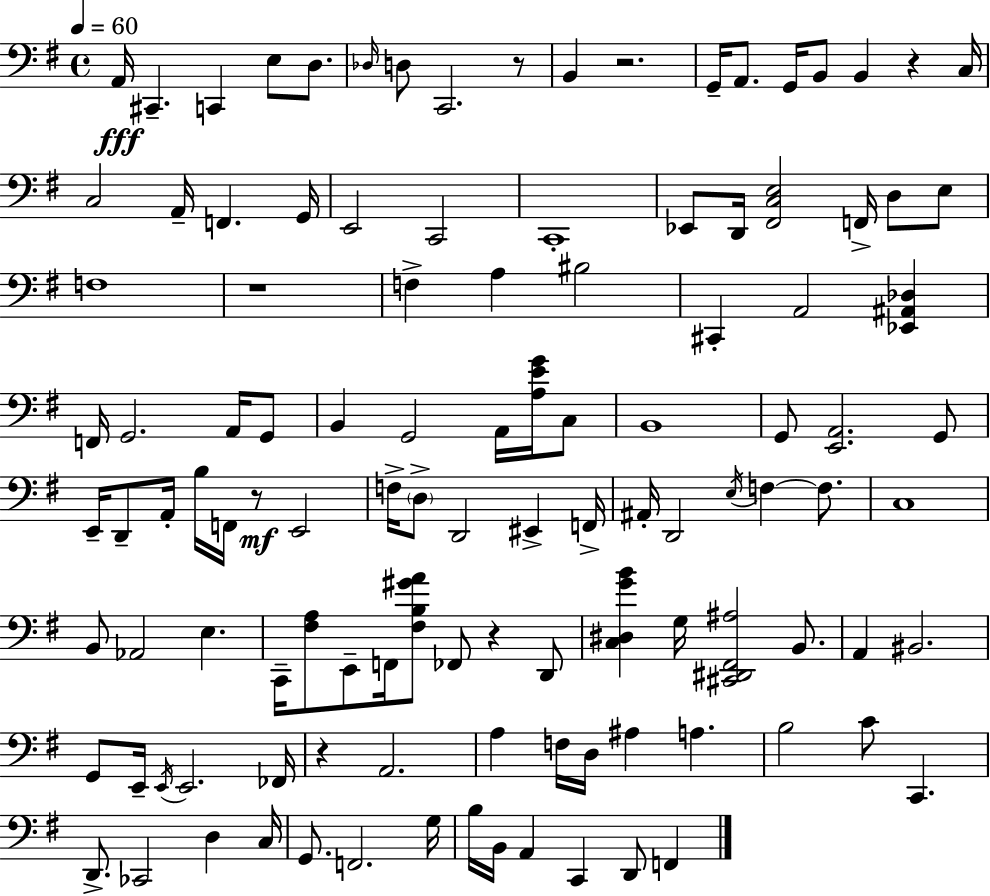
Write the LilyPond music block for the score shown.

{
  \clef bass
  \time 4/4
  \defaultTimeSignature
  \key g \major
  \tempo 4 = 60
  a,16\fff cis,4.-- c,4 e8 d8. | \grace { des16 } d8 c,2. r8 | b,4 r2. | g,16-- a,8. g,16 b,8 b,4 r4 c16 | \break c2 a,16-- f,4. g,16 | e,2 c,2 | c,1-. | ees,8 d,16 <fis, c e>2 f,16-> d8 e8 | \break f1 | r1 | f4-> a4 bis2 | cis,4-. a,2 <ees, ais, des>4 | \break f,16 g,2. a,16 g,8 | b,4 g,2 a,16 <a e' g'>16 c8 | b,1 | g,8 <e, a,>2. g,8 | \break e,16-- d,8-- a,16-. b16 f,16 r8\mf e,2 | f16-> \parenthesize d8-> d,2 eis,4-> f,16-> | ais,16-. d,2 \acciaccatura { e16 } f4~ f8. | c1 | \break b,8 aes,2 e4. | c,16-- <fis a>8 e,8-- f,16 <fis b gis' a'>8 fes,8 r4 d,8 | <c dis g' b'>4 g16 <cis, dis, fis, ais>2 b,8. | a,4 bis,2. | \break g,8 e,16-- \acciaccatura { e,16 } e,2. fes,16 | r4 a,2. | a4 f16 d16 ais4 a4. | b2 c'8 c,4. | \break d,8.-> ces,2 d4 c16 | g,8. f,2. g16 | b16 b,16 a,4 c,4 d,8 f,4 | \bar "|."
}